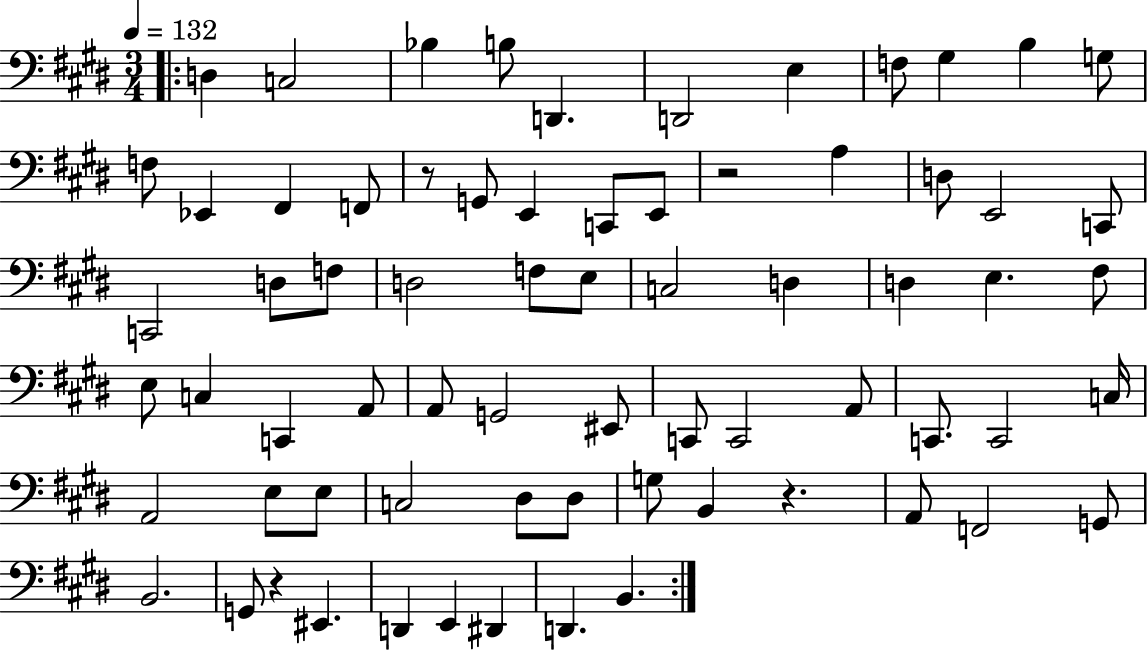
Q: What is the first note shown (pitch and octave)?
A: D3